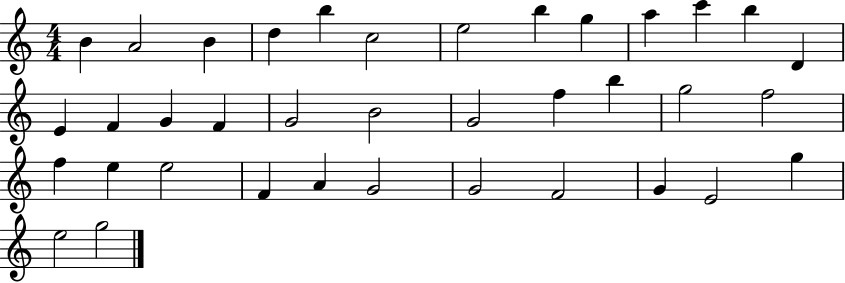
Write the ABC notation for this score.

X:1
T:
M:4/4
L:1/8
K:C
B2 A4 B2 | d2 b2 c4 | e4 b2 g2 | a2 c'2 b2 D2 |
E2 F2 G2 F2 | G4 B4 | G4 f2 b2 | g4 f4 |
f2 e2 e4 | F2 A2 G4 | G4 F4 | G2 E4 g2 |
e4 g4 |]